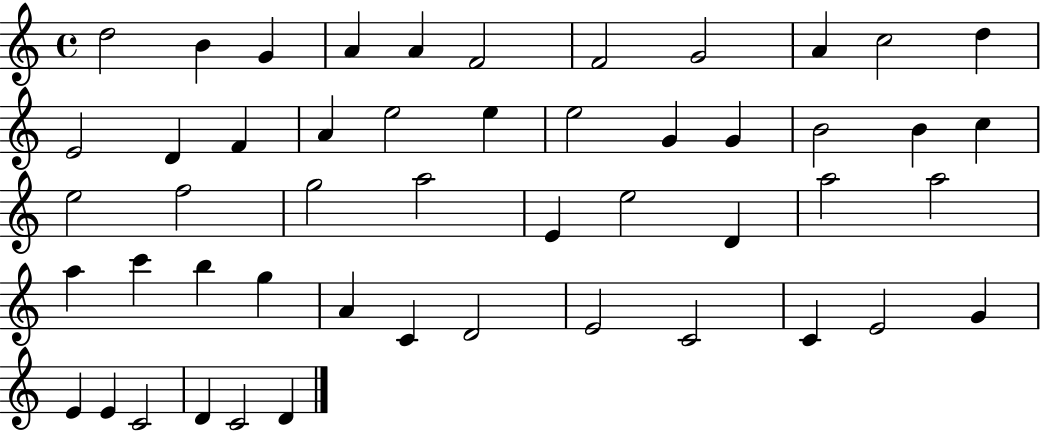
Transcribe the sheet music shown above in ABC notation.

X:1
T:
M:C
L:1/8
K:C
d4 B2 G2 | A2 A2 F4 | F4 G4 | A2 c4 d2 |
E4 D2 F2 | A2 e4 e2 | e4 G2 G2 | B4 B2 c2 |
e4 f4 | g4 a4 | E2 e4 D2 | a4 a4 |
a2 c'2 b2 g2 | A2 C2 D4 | E4 C4 | C2 E4 G2 |
E2 E2 C4 | D2 C4 D2 |]